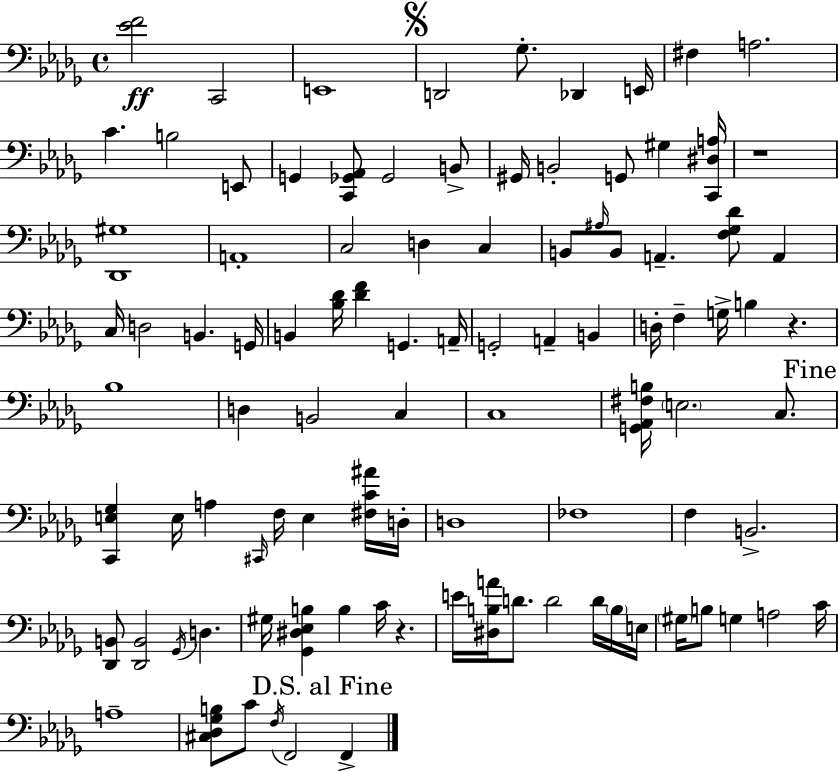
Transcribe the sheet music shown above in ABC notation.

X:1
T:
M:C
L:1/8
K:Bbm clef=bass
!ff![EF]4 C,,4 | =E,,8 !segno!| =D,,4 .G,3/2 _D,,2 =E,,/2 | ^F,2 =A,6 |
C3 =B,4 =E,, | =G,,2 [C,,_G,,A,,] _G,,4 !accent!=B,, | ^G,,/2 .=B,,4 =G,, ^G,2 [C,,^D,=A,]/2 | z8 |
[D,,^G,]8 | .=A,,8 | C,4 =D,2 C,2 | =B,, {^A,/2} =B,, !tenuto!=A,,3 [F,G,D] =A,,2 |
C,/2 =D,4 =B,,3 =G,,/2 | =B,,2 [_B,D]/2 [DF]2 =G,,3 !tenuto!=A,,/2 | .=G,,4 !tenuto!=A,,2 =B,,2 | .=D,/2 !tenuto!F,2 !accent!=G,/2 =B,2 z3 |
B,8 | =D,2 =B,,4 C,2 | C,8 | [=G,,A,,^F,=B,]/2 =E,6 C,3/2 "^Fine"|
[C,,=E,G,]2 =E,/2 =A,2 {^C,,/2} F,/2 =E,2 [^F,=C^A]/2 .=D,/2 | =D,8 | _F,8 | F,2 !accent!=B,,6 |
[D,,=B,,] [D,,=B,,]4 {/G,,/2} =D,3 | ^G,/2 [_G,,^D,E,=B,]2 =B,2 C/2 z3 | =E/2 [^D,=B,=A]/2 =D3/2 =D4 =D/2 =B,/2 =E,/2 | ^G,/2 =B, =G,2 =A,4 C/2 |
!tenuto!=A,8 | [^C,D,G,=B,] =C {/F,/2} F,,4 !accent!F,,2 "^D.S. al Fine"|]